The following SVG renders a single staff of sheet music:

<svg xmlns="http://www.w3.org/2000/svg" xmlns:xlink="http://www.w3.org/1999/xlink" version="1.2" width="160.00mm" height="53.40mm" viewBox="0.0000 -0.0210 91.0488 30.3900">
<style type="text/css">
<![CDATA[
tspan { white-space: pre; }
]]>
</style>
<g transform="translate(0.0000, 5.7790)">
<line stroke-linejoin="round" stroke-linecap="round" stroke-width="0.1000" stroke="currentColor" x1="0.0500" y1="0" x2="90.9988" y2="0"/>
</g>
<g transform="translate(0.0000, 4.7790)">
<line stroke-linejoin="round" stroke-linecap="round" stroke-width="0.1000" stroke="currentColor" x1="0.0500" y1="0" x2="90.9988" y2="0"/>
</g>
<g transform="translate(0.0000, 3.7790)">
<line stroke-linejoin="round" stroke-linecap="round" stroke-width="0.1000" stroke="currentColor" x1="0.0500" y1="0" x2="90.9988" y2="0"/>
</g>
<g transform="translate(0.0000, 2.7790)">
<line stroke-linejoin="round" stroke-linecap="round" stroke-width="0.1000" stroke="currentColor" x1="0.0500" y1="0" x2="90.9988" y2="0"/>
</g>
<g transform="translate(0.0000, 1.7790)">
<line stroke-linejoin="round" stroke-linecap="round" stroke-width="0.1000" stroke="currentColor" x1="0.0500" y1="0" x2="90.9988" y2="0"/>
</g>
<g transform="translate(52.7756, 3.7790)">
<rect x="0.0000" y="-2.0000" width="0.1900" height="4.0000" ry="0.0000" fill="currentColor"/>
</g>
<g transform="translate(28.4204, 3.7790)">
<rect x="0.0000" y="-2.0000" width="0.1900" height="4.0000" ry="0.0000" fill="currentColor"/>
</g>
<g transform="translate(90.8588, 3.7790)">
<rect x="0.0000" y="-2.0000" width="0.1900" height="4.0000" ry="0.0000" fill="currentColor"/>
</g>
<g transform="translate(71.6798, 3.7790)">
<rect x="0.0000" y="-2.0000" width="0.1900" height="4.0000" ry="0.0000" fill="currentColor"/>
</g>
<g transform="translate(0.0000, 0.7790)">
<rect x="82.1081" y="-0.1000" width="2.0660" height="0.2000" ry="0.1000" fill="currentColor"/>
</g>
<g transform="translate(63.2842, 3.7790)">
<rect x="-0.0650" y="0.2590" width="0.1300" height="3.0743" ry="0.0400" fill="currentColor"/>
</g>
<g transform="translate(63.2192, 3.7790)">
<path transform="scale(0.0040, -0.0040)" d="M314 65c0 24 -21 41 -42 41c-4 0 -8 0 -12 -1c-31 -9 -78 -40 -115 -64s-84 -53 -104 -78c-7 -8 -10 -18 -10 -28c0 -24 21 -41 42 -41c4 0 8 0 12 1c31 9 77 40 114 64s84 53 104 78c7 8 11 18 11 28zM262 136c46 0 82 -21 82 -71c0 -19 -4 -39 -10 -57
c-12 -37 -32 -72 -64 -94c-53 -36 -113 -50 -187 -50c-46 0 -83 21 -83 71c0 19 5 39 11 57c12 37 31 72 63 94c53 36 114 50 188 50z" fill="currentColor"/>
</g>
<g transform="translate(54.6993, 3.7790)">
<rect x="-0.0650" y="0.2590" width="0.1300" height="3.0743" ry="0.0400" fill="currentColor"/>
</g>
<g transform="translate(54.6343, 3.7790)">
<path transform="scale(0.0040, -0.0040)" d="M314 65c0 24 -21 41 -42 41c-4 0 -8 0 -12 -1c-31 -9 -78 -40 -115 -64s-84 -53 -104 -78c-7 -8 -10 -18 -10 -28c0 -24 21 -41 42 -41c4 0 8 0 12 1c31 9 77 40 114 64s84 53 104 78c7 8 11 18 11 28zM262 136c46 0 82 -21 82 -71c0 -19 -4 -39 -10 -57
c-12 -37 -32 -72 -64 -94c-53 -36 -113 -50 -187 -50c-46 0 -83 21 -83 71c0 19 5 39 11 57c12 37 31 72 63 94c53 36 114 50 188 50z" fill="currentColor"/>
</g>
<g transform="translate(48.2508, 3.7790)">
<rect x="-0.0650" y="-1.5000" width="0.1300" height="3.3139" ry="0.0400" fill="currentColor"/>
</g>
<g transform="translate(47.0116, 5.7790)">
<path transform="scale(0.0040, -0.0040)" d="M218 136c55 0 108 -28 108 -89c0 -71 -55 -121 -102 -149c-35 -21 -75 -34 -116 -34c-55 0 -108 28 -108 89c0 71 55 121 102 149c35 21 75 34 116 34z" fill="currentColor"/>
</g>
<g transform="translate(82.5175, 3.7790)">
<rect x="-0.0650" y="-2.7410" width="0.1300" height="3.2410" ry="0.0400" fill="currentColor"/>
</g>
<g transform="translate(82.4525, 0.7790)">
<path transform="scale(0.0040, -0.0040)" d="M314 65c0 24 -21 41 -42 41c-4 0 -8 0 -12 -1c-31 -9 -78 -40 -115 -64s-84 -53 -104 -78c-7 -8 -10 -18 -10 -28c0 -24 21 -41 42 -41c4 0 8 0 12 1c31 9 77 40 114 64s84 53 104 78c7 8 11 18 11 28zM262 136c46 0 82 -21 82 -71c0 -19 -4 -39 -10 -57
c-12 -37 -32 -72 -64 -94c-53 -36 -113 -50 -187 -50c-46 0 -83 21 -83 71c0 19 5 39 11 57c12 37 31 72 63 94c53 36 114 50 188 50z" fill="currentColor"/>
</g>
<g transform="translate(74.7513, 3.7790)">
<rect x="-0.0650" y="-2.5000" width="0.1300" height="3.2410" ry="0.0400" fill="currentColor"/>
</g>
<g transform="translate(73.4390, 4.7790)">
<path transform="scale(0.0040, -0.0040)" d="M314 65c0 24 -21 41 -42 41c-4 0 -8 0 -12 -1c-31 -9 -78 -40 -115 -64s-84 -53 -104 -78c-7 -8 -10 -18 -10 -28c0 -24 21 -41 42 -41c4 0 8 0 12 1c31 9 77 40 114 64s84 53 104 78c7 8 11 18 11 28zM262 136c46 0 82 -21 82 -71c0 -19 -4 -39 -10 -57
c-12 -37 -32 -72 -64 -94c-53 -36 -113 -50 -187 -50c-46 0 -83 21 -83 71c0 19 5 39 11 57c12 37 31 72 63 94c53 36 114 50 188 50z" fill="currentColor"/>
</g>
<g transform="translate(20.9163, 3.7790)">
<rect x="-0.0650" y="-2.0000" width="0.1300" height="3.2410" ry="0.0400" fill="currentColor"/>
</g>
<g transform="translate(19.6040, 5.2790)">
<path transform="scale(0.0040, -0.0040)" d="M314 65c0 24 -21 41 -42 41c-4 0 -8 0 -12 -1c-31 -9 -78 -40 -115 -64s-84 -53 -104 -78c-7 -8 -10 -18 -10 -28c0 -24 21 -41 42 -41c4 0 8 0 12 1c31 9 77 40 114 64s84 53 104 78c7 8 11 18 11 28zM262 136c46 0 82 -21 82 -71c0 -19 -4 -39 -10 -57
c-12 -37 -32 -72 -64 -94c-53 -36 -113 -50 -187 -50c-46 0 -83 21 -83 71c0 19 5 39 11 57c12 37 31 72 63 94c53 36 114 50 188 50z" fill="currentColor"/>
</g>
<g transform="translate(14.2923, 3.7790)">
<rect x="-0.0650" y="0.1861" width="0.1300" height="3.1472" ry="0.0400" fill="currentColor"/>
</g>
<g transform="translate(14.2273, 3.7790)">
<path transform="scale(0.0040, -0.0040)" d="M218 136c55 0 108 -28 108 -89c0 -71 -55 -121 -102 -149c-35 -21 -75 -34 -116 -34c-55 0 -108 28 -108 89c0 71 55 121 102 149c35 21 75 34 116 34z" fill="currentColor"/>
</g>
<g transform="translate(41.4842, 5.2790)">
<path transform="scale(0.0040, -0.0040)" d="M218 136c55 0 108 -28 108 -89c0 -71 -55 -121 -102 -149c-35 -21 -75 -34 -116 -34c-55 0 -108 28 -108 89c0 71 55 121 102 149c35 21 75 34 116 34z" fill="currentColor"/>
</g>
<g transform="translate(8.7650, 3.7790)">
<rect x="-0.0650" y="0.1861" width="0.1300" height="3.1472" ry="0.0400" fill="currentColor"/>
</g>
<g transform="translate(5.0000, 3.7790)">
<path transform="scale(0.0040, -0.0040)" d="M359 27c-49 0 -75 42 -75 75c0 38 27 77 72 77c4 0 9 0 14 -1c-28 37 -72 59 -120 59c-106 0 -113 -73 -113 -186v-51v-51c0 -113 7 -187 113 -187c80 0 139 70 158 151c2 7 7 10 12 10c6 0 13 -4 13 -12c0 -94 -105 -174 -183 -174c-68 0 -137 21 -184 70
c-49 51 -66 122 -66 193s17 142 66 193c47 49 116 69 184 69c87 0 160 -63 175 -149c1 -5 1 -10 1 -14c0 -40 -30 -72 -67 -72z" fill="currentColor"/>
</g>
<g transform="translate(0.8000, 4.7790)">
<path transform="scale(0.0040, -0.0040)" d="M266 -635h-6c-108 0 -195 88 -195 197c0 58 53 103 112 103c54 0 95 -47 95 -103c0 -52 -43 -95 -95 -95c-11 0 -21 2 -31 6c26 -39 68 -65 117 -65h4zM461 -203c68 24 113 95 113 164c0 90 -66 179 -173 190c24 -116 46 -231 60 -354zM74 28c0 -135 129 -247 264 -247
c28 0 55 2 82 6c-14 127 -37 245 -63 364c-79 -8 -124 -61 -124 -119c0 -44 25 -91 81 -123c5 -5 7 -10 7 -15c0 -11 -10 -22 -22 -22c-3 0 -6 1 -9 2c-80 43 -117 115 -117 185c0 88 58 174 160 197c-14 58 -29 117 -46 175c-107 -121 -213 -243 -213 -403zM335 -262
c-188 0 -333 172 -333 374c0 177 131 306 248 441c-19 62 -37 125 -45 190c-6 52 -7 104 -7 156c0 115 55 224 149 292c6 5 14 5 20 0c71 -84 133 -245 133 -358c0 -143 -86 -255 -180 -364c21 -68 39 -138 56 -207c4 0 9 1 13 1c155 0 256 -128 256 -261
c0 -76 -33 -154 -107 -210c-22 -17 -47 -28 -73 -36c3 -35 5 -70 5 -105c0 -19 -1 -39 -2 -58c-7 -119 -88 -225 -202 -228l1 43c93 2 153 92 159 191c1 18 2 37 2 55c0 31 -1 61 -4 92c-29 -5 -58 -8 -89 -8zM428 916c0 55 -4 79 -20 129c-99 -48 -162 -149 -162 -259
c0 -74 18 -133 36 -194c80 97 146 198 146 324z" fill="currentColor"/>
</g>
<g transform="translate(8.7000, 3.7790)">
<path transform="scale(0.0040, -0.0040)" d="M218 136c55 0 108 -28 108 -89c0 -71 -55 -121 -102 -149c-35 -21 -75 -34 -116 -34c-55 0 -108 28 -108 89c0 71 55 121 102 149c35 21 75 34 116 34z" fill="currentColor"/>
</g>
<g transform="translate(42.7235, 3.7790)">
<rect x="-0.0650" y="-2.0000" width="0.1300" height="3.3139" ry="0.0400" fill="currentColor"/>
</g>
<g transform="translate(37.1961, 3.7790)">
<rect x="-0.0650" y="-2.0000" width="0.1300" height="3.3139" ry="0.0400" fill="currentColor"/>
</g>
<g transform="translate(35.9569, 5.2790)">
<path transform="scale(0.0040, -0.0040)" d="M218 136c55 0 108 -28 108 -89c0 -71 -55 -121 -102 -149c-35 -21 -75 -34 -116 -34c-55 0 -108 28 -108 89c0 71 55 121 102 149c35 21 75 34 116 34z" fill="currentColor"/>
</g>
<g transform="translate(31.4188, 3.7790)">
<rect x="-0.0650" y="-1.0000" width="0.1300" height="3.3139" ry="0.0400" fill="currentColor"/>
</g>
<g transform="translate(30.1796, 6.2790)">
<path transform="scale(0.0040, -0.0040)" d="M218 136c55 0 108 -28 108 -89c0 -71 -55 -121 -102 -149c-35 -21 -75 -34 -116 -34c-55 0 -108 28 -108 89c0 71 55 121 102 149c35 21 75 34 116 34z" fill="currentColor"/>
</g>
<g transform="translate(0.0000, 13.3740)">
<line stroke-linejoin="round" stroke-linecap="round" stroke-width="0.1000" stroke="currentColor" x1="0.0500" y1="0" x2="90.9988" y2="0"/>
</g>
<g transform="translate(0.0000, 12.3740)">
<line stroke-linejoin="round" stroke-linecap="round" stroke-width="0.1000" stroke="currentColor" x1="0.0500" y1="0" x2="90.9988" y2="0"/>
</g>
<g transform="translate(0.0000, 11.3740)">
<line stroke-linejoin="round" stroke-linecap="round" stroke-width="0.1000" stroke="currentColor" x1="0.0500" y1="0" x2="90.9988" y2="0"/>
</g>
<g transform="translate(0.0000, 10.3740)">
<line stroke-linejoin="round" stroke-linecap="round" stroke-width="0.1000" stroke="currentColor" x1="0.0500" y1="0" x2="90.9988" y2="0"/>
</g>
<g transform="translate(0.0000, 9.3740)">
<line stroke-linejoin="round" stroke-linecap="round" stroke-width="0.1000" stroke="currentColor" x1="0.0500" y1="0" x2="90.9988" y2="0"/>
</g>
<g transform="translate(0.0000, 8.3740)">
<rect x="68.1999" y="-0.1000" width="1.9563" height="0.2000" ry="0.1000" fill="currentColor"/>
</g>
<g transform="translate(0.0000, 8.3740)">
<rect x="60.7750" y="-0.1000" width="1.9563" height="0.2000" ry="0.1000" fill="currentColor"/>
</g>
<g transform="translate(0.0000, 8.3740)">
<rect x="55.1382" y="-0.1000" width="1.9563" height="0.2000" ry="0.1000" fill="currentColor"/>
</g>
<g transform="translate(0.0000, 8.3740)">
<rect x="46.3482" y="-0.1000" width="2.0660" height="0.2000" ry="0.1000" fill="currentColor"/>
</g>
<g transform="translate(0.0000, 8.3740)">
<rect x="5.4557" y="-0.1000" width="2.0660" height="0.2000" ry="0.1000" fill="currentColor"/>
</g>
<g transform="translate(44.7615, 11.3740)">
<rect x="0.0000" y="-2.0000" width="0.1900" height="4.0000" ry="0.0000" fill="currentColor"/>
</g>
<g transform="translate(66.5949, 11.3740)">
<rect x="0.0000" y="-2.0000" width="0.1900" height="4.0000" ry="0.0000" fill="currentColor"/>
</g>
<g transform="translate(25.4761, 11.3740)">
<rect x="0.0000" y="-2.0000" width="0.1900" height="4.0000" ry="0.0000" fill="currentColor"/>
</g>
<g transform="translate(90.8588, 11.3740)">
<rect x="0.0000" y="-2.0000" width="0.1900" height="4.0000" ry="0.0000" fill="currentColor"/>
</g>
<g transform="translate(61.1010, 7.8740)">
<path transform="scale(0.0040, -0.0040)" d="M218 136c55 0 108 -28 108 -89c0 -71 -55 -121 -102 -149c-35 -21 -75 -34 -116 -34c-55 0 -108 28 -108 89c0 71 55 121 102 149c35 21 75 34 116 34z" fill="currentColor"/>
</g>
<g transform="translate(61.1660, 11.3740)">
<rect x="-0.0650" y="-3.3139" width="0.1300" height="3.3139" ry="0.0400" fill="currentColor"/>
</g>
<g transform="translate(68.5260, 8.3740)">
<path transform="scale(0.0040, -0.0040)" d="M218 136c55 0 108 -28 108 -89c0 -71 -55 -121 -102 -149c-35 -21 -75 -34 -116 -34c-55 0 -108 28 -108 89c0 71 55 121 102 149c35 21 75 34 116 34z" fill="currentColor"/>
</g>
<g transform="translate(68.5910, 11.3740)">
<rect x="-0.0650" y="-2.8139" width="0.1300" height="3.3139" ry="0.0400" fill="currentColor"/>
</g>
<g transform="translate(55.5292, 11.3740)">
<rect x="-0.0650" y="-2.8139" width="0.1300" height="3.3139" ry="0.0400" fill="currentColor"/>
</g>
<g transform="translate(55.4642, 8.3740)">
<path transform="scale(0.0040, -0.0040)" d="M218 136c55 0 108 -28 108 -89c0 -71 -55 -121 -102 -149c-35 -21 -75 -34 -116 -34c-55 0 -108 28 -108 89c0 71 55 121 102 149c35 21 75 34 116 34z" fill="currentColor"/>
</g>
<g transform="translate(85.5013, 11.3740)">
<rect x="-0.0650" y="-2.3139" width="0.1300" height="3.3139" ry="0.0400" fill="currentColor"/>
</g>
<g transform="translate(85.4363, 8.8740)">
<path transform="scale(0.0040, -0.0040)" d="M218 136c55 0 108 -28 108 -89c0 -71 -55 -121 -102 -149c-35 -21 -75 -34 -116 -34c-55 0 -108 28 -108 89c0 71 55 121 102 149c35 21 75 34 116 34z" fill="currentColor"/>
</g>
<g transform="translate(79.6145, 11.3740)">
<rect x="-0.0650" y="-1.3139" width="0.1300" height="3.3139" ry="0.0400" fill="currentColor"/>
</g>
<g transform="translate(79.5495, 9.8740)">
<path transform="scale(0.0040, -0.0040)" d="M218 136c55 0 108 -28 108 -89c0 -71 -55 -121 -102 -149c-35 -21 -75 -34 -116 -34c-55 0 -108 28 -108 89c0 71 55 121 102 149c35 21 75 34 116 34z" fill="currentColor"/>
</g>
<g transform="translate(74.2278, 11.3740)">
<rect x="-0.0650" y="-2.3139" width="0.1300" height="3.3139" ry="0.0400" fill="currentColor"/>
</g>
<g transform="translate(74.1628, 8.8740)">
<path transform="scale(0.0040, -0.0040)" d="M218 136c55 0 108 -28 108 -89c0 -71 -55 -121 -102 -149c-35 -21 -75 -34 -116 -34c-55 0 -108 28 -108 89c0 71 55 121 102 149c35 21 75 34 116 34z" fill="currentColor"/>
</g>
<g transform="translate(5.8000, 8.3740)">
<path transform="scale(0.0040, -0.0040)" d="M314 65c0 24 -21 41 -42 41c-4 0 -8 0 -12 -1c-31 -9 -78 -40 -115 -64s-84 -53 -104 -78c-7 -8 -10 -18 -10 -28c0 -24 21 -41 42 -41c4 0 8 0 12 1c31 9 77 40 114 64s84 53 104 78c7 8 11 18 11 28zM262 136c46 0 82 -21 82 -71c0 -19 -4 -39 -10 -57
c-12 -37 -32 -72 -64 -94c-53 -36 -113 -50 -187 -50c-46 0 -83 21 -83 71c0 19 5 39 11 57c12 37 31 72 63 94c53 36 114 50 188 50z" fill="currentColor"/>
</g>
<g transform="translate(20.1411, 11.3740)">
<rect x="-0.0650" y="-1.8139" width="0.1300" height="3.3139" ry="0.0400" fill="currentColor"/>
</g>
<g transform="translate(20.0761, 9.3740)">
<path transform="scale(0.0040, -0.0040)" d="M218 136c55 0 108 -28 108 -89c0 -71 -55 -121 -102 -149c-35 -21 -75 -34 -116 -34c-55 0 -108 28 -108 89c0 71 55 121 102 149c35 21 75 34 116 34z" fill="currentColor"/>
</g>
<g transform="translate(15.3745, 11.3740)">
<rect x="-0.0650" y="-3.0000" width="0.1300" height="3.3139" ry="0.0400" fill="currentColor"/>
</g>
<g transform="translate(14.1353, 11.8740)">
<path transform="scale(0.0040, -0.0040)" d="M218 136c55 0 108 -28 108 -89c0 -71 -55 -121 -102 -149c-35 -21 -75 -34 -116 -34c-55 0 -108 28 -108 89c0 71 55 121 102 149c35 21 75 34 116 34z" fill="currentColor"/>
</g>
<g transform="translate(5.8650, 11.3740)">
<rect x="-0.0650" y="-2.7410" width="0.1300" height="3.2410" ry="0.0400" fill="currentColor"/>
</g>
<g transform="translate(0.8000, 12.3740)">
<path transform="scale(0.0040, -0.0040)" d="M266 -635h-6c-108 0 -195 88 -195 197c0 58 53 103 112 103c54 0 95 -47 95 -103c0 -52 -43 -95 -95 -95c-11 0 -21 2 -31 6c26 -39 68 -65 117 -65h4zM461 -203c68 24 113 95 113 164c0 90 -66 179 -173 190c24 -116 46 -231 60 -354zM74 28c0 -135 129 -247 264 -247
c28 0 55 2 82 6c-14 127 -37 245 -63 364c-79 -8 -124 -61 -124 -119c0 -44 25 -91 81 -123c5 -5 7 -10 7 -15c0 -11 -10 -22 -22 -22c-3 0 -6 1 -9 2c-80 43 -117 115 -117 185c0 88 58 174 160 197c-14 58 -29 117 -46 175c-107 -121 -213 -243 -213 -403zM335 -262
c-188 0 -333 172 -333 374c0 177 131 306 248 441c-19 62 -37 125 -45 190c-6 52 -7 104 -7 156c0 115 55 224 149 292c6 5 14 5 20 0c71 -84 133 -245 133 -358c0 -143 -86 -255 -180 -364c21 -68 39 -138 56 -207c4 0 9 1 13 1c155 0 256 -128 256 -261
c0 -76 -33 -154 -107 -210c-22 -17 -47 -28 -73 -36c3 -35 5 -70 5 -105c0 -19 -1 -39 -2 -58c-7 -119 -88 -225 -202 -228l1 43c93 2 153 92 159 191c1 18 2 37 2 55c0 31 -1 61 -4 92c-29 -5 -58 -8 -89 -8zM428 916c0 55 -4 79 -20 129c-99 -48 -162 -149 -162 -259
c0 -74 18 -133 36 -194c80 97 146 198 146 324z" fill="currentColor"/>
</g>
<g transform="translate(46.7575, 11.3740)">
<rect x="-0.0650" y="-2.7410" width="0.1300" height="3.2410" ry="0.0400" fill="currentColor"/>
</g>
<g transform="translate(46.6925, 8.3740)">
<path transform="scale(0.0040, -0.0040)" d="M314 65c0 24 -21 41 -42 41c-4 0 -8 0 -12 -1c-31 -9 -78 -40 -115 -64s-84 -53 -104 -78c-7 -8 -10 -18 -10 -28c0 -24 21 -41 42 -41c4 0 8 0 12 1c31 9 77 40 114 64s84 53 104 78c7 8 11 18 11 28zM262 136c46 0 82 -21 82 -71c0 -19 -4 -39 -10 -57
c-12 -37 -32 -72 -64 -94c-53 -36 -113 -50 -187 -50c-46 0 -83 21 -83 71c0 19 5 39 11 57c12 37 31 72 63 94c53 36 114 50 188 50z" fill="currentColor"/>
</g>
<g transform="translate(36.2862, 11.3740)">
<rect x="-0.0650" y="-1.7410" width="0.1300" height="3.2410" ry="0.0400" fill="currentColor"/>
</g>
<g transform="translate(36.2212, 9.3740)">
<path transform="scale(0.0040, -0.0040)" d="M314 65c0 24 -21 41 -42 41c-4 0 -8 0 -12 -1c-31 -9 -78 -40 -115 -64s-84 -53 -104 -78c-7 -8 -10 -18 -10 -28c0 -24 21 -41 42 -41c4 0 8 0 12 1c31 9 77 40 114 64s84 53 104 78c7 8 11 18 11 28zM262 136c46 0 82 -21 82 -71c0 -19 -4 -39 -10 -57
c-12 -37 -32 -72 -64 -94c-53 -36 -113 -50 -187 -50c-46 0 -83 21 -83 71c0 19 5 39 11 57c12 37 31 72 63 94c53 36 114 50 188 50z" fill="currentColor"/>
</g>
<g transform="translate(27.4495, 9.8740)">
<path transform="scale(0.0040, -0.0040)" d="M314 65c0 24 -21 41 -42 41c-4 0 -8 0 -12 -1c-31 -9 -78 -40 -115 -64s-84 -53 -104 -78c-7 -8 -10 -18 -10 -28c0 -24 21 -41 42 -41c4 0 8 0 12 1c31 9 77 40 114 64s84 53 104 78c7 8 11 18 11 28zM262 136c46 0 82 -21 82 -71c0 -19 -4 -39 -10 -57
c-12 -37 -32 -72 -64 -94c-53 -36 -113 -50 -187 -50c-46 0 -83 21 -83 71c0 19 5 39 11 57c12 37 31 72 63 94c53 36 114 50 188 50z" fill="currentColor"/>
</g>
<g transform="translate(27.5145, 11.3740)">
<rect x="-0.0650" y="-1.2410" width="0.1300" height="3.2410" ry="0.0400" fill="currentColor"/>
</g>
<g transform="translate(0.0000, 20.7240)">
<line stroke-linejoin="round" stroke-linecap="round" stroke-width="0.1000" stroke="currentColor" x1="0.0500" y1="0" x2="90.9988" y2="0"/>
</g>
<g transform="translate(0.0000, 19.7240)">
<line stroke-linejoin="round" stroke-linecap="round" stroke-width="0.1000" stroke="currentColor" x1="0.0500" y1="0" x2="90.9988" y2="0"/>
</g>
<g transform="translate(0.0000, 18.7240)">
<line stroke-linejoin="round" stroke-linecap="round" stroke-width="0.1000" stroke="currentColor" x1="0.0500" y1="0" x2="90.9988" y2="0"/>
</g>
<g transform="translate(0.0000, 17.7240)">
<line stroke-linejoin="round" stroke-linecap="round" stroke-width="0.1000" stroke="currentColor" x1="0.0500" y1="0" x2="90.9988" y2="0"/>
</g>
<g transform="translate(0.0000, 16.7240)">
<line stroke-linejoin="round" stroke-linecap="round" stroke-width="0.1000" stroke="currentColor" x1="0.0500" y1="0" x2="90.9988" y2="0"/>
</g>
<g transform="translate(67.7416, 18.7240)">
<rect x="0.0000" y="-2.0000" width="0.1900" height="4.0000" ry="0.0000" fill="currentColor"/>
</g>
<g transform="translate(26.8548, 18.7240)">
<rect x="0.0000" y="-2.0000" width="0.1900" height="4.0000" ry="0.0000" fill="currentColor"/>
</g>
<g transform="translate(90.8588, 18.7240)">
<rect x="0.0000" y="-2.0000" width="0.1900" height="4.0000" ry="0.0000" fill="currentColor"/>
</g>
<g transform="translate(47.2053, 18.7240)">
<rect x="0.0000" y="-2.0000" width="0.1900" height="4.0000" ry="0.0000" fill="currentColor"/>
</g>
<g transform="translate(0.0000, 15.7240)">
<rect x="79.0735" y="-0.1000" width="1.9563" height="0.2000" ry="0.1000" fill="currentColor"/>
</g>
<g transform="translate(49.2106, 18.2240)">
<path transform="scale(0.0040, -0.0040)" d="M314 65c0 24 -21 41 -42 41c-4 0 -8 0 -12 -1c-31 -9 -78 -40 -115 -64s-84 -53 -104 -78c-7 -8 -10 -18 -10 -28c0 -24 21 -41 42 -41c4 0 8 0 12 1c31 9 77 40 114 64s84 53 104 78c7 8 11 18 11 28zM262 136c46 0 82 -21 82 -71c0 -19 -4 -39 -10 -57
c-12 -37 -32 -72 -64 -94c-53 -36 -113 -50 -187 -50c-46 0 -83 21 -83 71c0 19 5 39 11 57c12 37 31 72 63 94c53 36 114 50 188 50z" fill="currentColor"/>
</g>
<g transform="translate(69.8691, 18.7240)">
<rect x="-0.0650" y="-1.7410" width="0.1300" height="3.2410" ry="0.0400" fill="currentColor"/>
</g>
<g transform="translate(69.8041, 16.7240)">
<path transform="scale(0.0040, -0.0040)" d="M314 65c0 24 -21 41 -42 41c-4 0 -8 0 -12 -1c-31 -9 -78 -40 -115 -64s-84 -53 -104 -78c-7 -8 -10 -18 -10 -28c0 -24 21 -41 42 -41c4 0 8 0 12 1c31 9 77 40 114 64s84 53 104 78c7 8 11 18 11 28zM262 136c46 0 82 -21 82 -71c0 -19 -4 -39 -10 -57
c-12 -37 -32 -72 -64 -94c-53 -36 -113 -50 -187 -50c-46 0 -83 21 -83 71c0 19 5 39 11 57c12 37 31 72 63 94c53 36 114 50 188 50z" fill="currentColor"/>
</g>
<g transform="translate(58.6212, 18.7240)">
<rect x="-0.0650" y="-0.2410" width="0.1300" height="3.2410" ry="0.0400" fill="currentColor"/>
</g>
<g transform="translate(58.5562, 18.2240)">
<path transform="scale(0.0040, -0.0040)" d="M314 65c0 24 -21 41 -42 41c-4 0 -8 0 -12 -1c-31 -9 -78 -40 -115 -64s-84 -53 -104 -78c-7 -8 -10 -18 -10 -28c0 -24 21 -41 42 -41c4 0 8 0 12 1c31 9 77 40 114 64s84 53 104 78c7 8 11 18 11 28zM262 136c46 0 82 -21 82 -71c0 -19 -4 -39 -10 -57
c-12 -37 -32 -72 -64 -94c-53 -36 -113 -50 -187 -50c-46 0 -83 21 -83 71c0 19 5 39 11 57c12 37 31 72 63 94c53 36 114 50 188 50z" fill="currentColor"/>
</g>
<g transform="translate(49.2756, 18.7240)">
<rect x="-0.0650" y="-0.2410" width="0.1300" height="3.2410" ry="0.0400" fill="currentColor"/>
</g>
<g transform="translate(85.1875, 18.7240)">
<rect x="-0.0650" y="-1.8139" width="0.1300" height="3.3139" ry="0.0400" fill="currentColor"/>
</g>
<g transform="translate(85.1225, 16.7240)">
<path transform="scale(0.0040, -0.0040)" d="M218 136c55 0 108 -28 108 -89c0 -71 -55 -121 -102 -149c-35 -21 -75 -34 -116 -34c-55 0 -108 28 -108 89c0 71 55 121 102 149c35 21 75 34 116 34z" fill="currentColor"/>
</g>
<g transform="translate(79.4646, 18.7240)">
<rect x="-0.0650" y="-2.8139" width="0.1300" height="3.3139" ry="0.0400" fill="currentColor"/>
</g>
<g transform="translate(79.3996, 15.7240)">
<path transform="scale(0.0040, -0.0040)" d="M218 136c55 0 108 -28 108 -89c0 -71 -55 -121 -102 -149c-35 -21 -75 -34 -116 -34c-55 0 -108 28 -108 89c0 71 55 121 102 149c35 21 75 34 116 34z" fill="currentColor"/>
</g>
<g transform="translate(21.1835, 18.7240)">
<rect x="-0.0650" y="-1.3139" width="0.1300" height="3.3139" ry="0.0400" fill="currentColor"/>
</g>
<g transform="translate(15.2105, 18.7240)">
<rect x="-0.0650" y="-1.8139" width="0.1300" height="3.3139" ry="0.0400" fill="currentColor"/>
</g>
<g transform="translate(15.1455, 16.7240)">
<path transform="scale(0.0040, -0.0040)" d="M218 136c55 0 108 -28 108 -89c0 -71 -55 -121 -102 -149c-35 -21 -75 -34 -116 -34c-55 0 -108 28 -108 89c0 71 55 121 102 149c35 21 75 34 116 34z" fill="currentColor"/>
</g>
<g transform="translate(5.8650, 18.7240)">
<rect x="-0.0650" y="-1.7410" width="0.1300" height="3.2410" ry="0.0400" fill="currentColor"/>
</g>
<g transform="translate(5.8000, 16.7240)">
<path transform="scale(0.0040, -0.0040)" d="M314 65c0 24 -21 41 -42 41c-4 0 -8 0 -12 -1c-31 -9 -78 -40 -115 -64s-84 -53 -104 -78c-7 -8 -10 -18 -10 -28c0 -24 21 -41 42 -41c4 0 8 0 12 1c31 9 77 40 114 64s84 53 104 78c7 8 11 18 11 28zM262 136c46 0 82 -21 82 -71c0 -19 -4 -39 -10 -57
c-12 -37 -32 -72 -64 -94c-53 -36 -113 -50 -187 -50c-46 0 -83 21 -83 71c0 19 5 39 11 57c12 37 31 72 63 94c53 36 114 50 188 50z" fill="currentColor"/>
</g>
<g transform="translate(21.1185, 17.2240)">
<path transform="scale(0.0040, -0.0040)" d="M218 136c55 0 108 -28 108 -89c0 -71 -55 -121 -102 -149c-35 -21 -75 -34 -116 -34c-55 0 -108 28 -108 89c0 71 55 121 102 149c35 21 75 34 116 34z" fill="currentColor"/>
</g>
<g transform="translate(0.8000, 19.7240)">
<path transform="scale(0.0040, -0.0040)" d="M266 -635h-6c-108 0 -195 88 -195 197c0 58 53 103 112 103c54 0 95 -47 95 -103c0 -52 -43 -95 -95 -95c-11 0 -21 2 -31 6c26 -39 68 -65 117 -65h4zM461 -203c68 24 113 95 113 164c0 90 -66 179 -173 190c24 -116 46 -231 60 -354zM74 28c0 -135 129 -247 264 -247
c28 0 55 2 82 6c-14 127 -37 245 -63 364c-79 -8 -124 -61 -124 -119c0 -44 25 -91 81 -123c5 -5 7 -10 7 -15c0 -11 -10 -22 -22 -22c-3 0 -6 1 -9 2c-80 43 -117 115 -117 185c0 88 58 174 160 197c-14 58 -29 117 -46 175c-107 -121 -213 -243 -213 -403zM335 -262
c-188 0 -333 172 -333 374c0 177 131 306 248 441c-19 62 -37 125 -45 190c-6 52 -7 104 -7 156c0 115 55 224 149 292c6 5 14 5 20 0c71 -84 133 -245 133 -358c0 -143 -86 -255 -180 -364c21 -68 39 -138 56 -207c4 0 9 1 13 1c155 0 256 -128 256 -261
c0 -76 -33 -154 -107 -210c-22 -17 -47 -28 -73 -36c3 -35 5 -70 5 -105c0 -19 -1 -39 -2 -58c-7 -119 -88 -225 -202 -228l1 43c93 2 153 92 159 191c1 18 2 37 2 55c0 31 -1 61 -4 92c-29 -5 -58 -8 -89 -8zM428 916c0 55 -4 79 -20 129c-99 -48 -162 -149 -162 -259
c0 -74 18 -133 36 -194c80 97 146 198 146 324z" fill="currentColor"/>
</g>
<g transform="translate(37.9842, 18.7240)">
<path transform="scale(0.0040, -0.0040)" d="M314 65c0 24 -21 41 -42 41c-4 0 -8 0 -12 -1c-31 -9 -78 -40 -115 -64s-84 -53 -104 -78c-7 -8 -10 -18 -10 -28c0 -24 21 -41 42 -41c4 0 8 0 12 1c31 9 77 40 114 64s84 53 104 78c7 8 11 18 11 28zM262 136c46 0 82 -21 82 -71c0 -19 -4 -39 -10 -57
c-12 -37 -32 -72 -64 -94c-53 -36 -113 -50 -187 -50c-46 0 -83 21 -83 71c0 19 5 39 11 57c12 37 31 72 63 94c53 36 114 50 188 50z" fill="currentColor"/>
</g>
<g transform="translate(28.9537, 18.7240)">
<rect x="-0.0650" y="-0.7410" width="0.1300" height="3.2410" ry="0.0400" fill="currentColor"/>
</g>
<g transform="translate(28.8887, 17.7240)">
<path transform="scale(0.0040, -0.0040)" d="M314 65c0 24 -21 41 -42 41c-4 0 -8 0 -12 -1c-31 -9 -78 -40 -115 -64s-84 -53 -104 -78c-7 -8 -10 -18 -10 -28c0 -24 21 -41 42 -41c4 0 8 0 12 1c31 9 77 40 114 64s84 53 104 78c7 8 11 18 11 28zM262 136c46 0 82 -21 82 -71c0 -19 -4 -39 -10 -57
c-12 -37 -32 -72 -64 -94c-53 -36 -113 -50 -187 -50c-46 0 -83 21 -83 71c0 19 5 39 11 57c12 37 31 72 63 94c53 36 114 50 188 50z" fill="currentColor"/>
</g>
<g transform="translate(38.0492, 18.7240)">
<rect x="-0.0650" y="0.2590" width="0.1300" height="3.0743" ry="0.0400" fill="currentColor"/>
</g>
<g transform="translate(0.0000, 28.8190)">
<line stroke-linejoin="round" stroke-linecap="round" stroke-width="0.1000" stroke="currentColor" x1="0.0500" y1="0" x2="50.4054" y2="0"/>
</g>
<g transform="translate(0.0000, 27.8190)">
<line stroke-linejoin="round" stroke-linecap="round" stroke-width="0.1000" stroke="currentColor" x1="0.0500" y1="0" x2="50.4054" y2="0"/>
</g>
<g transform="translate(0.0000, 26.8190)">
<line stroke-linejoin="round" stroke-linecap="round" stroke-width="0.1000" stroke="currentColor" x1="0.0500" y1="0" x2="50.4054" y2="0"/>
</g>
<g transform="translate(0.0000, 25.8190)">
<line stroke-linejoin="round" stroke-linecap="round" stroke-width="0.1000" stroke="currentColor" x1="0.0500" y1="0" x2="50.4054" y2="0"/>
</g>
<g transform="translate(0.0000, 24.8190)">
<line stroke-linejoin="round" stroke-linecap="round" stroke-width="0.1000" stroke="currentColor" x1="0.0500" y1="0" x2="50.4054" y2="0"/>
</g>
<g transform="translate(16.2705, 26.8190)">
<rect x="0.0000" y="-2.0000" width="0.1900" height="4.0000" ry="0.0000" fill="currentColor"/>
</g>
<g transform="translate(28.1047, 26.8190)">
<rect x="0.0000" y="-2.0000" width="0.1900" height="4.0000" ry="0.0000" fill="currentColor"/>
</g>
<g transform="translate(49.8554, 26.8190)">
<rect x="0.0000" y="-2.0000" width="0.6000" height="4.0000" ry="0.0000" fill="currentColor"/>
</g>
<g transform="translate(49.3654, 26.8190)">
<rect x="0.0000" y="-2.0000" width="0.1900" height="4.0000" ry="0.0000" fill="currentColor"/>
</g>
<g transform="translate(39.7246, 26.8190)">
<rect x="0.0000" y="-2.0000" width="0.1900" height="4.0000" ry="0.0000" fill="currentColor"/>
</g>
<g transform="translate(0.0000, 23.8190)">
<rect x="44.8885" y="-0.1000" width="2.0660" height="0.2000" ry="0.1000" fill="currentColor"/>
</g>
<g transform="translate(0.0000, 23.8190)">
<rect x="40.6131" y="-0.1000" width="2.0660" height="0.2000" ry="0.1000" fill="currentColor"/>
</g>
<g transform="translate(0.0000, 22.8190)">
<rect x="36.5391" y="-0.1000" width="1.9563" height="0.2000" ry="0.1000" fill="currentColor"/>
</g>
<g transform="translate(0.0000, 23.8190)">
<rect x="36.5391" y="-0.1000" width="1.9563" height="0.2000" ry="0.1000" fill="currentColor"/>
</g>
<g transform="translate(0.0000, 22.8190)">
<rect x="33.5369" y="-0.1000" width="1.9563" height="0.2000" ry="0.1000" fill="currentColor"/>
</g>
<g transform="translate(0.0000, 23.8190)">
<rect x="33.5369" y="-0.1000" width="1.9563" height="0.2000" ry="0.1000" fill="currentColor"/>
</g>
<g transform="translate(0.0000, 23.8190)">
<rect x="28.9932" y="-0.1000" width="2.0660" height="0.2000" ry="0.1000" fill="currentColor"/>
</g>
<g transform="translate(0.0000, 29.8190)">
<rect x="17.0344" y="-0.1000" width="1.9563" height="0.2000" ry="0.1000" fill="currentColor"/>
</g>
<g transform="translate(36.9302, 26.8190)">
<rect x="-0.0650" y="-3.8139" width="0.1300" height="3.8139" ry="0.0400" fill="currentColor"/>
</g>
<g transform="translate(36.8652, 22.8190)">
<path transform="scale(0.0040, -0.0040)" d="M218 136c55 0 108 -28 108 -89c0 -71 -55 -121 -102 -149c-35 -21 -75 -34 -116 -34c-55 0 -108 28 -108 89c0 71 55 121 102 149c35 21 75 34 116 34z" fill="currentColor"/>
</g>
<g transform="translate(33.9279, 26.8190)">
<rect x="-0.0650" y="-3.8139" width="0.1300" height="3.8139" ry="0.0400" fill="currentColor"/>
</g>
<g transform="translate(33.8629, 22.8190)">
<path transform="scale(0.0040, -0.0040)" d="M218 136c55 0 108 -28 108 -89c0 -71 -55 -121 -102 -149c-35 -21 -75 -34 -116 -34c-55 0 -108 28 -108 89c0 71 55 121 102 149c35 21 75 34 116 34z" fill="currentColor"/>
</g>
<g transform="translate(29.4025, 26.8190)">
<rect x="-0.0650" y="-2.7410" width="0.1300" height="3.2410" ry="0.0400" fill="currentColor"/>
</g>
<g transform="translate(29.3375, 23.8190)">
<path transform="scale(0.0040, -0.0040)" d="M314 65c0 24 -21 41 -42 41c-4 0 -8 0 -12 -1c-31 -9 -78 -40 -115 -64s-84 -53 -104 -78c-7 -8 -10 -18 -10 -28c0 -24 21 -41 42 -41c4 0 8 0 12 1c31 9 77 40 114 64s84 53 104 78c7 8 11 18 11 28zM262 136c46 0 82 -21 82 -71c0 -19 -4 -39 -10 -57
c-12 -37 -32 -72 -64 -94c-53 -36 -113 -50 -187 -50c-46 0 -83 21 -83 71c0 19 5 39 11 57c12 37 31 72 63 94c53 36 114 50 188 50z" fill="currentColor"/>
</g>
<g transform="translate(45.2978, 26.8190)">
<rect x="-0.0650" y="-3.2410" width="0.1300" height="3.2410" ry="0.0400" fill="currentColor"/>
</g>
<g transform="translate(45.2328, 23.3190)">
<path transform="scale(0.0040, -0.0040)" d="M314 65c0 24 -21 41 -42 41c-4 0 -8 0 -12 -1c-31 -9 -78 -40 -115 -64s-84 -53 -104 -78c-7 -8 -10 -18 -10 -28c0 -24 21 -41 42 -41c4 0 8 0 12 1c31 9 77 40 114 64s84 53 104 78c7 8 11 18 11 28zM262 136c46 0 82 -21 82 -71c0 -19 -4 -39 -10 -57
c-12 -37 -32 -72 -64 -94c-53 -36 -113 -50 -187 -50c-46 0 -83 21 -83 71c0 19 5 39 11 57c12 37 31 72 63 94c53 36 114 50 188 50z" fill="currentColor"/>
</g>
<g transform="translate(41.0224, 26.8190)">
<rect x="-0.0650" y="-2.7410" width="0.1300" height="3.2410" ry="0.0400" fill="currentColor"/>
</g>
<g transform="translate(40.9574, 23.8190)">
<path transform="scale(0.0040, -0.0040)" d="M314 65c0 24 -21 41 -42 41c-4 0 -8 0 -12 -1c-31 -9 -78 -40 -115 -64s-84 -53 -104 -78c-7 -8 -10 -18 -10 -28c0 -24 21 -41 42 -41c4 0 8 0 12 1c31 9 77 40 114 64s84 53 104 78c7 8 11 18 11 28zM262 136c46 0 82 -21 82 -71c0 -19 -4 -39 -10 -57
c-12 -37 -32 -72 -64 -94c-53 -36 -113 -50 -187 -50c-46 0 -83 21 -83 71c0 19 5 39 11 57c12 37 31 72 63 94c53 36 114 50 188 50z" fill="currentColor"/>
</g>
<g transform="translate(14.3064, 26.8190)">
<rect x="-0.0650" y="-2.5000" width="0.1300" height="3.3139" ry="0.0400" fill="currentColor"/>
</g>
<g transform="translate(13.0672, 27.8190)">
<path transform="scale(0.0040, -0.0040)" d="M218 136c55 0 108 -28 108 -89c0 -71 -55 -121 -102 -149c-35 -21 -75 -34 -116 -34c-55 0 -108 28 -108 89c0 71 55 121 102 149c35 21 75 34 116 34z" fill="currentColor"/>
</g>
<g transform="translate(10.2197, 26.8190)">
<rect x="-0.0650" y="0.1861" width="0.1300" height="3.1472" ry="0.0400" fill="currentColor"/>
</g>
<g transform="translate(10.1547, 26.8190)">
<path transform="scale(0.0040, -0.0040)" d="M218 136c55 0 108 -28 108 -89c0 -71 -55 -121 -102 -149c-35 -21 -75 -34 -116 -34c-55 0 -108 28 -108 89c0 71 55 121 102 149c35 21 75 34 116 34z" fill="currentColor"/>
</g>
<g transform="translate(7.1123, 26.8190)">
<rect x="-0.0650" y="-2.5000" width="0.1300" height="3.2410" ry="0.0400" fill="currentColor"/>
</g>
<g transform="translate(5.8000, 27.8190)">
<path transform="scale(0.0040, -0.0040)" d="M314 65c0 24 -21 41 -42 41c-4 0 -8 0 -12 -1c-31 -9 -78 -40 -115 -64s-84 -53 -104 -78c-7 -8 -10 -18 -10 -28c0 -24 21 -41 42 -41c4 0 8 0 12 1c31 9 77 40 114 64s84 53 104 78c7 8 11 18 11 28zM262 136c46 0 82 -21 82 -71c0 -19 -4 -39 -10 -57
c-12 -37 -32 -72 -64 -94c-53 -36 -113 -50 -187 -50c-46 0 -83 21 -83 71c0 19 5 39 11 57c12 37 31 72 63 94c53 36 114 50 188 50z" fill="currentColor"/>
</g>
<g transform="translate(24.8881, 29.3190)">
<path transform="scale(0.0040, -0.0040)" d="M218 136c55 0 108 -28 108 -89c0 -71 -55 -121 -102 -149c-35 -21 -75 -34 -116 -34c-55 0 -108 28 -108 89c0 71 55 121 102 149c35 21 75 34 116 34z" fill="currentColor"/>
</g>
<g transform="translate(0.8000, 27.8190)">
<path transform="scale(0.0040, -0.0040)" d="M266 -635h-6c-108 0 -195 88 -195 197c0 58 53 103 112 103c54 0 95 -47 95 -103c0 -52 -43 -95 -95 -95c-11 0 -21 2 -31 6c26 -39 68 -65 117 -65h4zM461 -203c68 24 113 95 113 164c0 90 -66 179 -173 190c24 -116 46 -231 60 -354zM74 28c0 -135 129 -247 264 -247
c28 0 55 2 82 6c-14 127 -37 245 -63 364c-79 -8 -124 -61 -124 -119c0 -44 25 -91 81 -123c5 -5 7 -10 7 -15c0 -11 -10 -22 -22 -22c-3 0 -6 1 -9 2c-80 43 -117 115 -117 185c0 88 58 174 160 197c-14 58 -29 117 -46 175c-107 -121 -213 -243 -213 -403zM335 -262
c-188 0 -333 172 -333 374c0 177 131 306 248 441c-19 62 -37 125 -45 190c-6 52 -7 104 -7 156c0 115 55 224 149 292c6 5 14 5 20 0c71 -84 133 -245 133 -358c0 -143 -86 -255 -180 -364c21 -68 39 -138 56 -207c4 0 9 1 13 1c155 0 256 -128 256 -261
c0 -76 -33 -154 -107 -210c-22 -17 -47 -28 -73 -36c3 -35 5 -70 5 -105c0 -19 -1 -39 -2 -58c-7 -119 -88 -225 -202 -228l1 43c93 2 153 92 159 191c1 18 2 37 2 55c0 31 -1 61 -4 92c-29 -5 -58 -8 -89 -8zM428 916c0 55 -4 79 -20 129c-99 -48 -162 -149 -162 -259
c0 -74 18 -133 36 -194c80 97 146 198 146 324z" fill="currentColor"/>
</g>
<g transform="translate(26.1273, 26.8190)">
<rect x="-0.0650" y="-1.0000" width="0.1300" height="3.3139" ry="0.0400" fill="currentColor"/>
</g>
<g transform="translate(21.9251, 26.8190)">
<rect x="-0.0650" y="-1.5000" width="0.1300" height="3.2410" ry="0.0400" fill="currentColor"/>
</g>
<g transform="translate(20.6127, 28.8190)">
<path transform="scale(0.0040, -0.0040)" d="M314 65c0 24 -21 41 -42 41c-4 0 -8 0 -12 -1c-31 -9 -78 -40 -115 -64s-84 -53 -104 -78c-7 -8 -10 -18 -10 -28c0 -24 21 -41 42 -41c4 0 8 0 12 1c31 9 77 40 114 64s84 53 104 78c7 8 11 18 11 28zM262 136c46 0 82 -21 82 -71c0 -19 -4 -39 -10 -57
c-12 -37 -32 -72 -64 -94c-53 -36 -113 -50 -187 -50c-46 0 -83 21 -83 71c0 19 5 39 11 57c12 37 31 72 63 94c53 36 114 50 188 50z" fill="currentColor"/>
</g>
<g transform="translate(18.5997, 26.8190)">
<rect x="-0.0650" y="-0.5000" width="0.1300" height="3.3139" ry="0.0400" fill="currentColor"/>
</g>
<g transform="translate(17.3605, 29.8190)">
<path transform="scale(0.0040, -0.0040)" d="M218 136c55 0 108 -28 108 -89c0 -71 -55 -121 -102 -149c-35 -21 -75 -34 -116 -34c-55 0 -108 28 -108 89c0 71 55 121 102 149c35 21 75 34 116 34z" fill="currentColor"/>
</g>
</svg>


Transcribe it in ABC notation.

X:1
T:
M:C
L:1/8
K:C
B2 B2 F4 | D2 F2 F2 E2 | B4 B4 | G4 a4 |
a4 A2 f2 | e4 f4 | a4 a2 b2 | a2 g2 e2 g2 |
f4 f2 e2 | d4 B4 | c4 c4 | f4 a2 f2 |
G4 B2 G2 | C2 E4 D2 | a4 c'2 c'2 | a4 b4 |]